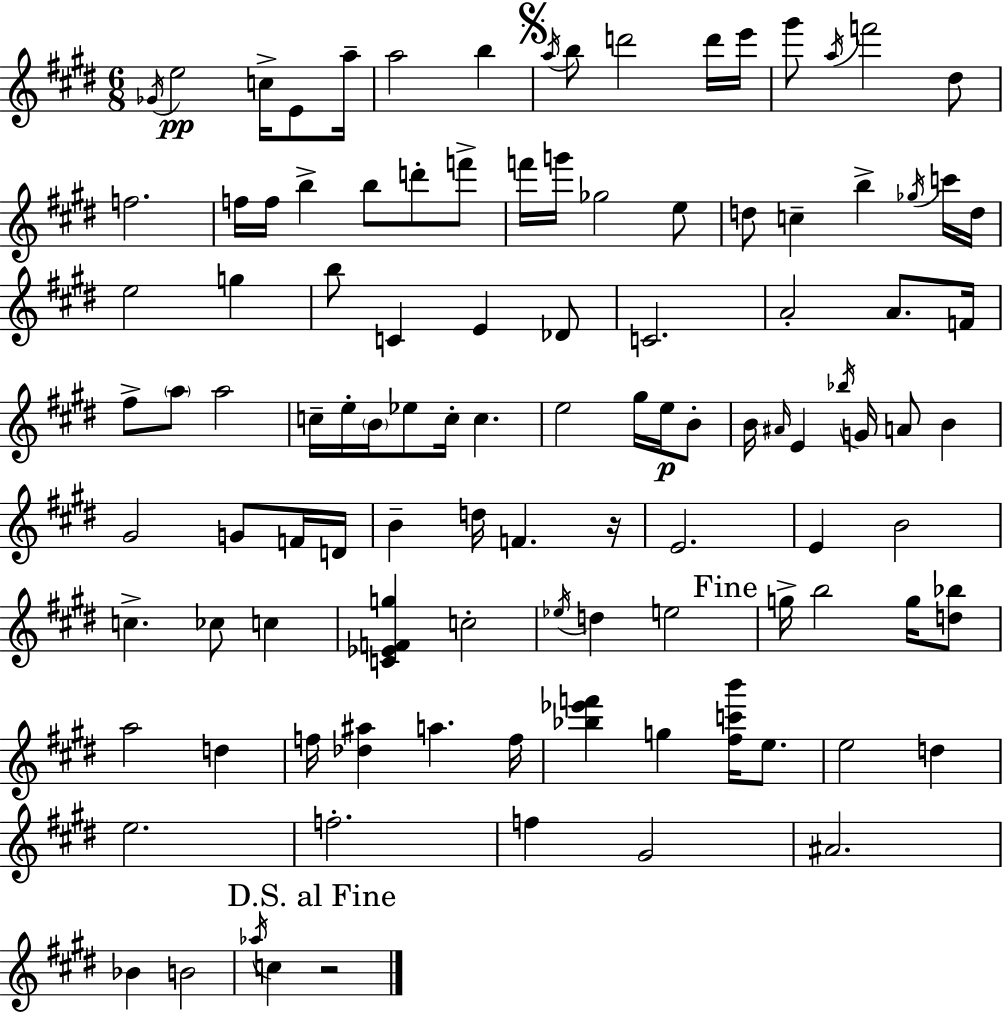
X:1
T:
M:6/8
L:1/8
K:E
{/_G/2} !pp!e4 !accent!=c/2 E !tenuto!a/2 | a4 b2 !segno!| {/a/2} b =d'4 =d'/2 e'/2 | g' {/a/2} =f'4 d |
=f6 | =f/2 =f/2 !accent!b2 b .=d' !accent!=f' | =f'/2 =g'/2 _g4 e | =d !tenuto!=c2 !accent!b2 {/_g/2} =c'/2 =d/2 |
e4 =g2 | b =C2 E2 _D | =C6 | .A4 A3/2 =F/2 |
!accent!f a a4 | !tenuto!=c/2 .e/2 B/2 _e .=c/2 =c3 | e4 g/2 !p!e/2 .B | B/2 {^A/2} E2 {/_b/2} =G/2 =A =B2 |
G4 =G =F/2 =D/2 | !tenuto!B2 =d/2 =F3 z/2 | E6 | E2 B4 |
!accent!=c3 _c =c2 | [=C_E=F=g]2 .=c4 | {/_e/2} =d2 =e4 "^Fine"| !accent!=g/2 b4 =g/2 [=d_b] |
a4 =d2 | =f/2 [_d^a]2 =a3 =f/2 | [_b_e'=f']2 =g2 [^f=c'=b']/2 =e3/2 | e4 =d2 |
e6 | .=f6 | =f2 G4 | ^A6 |
_B2 =B4 | {/_a/2} =c2 z4 "^D.S. al Fine"|]